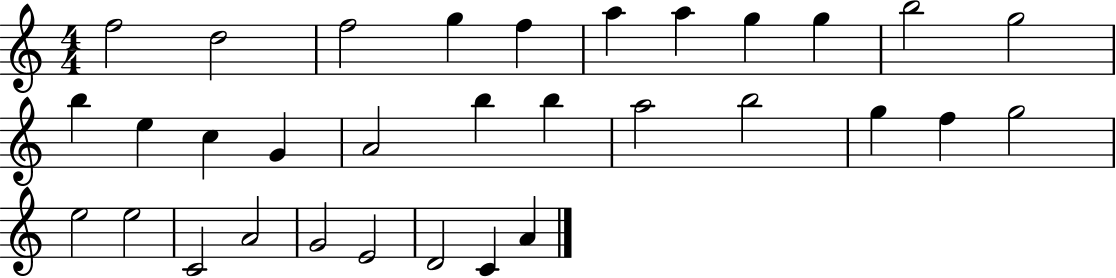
X:1
T:
M:4/4
L:1/8
K:C
f4 d4 | f4 g2 f2 | a2 a2 g2 g2 | b4 g4 |
b2 e2 c2 G2 | A4 b2 b2 | a4 b4 | g2 f2 g4 |
e4 e4 | C4 A4 | G4 E4 | D4 C2 A2 |]